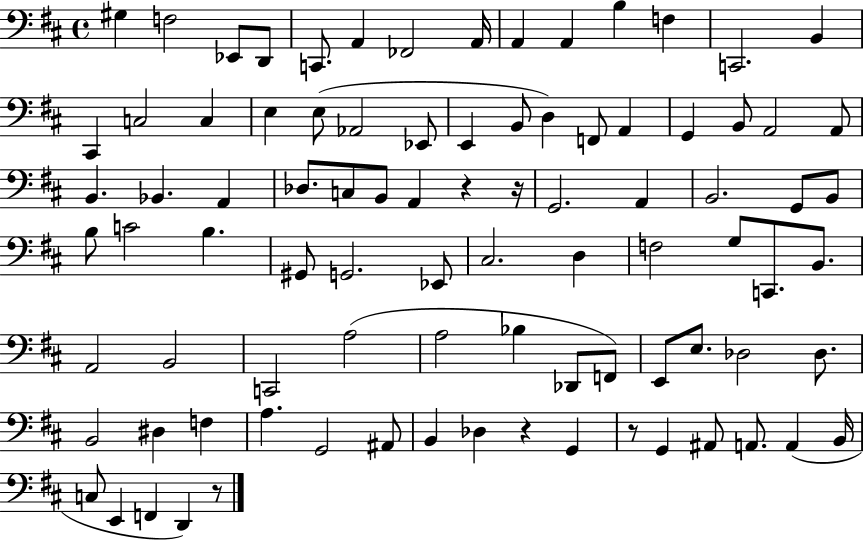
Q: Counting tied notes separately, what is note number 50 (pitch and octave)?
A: D3